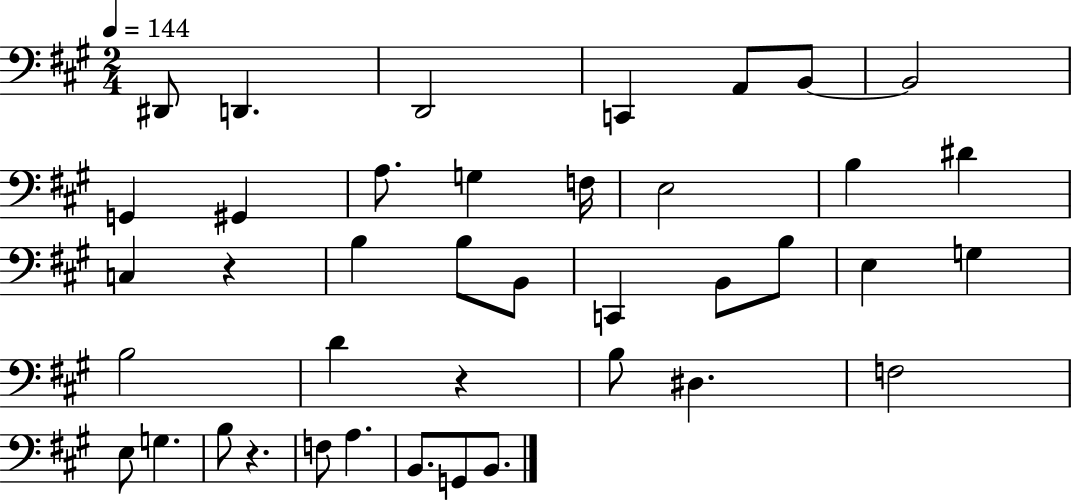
X:1
T:
M:2/4
L:1/8
Q:1/4=144
K:A clef=bass
^D,, =D,,3 | D,,4 | =C,,2 A,, B,,- | B,,4 |
=G,,2 ^G,,2 | A,3/2 =G,2 =F,/2 | E,4 | B,2 ^D2 |
=C,2 z2 | B,2 B, B,, | =C,,2 B,, B, | E,2 =G,2 |
B,4 | D2 z2 | B, ^D,3 | =F,4 |
E, =G,3 | B, z3 | =F, A,3 | B,,3/2 =G,, B,,3/2 |]